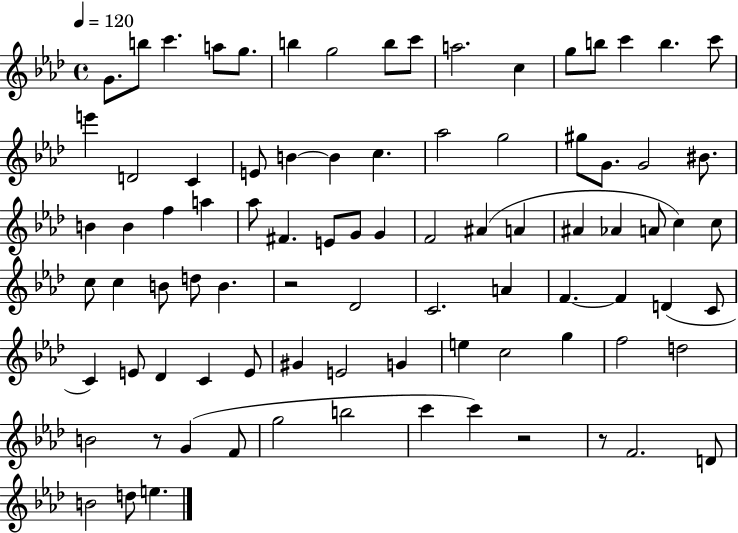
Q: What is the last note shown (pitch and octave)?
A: E5